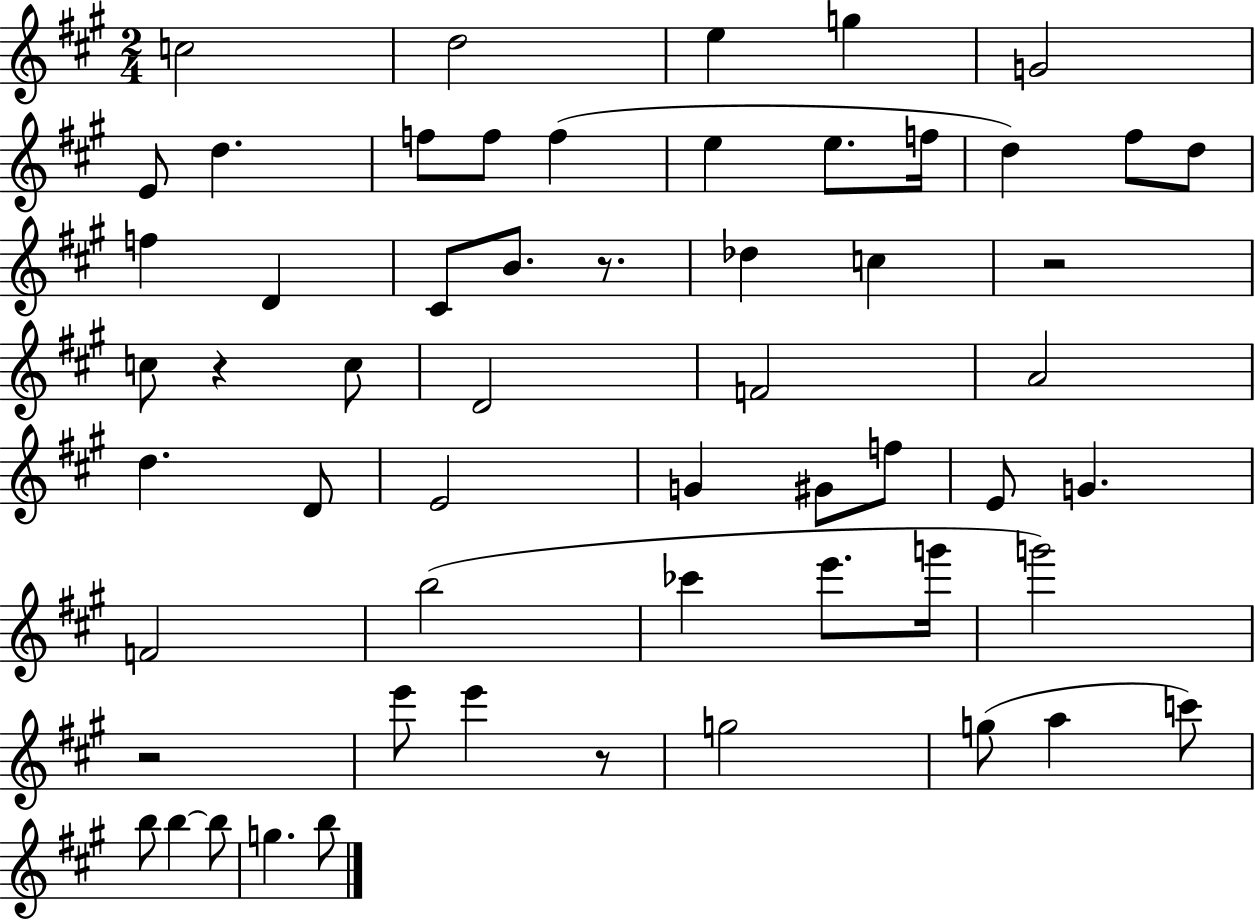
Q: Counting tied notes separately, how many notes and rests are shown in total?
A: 57